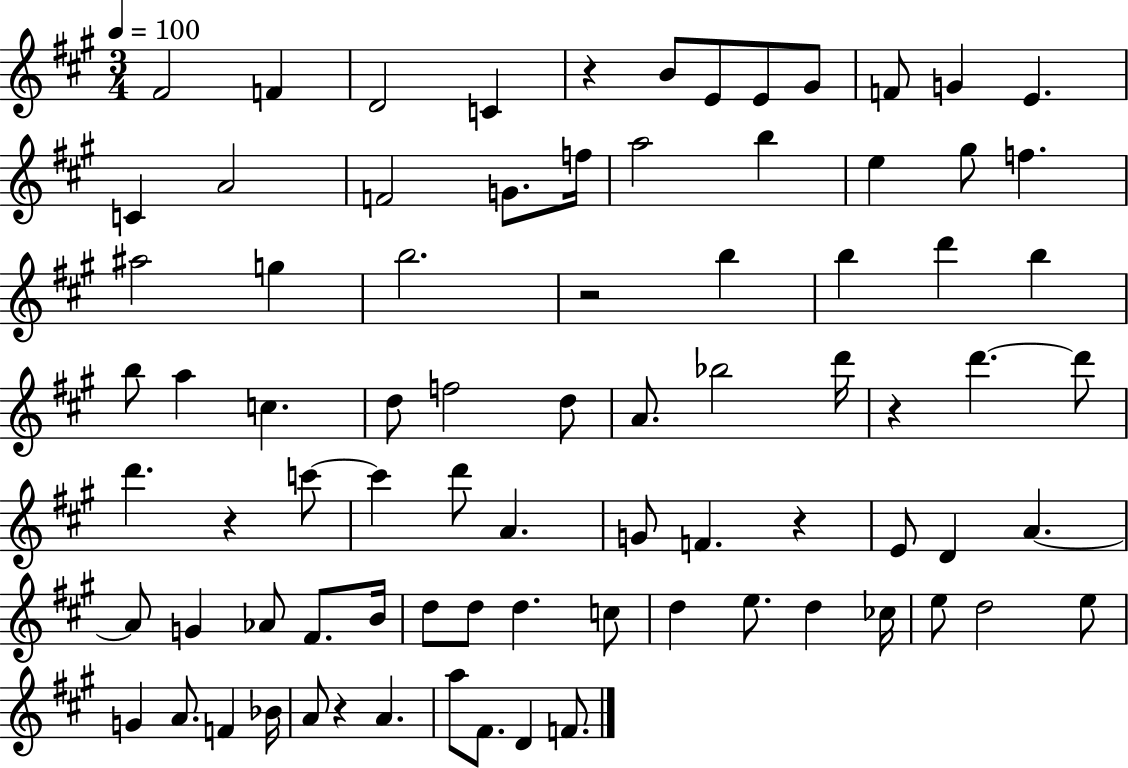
X:1
T:
M:3/4
L:1/8
Q:1/4=100
K:A
F4 =F2 | D4 =C2 | z2 B E E G | =F =G2 E3 |
=C2 A4 | =F4 =G3/2 =f/2 | a4 b2 | e2 g =f3 |
^a4 =g2 | b6 | z4 b2 | b2 d'2 b2 |
b a2 =c3 | d =f4 d | A3/2 _b4 d'/2 | z2 d'3- d' |
d'3 z2 =c'- | =c'2 d' A3 | =G =F3 z2 | E D2 A3- |
A =G2 _A F3/2 B/2 | d d d3 =c | d2 e3/2 d2 _c/2 | e d4 e |
=G2 A3/2 =F2 _B/2 | A z2 A3 | a F3/2 D2 =F3/2 |]